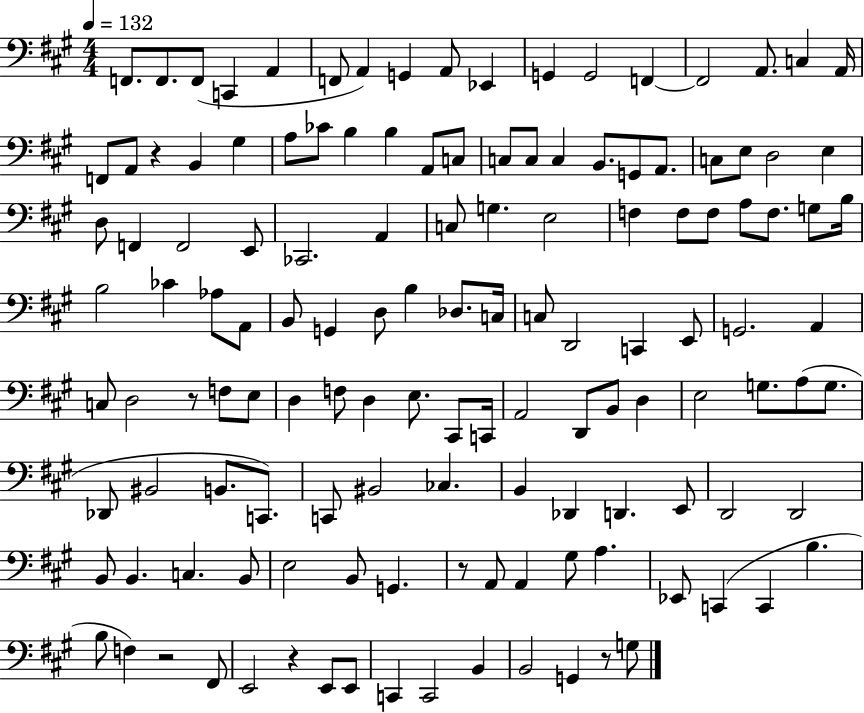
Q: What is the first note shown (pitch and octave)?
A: F2